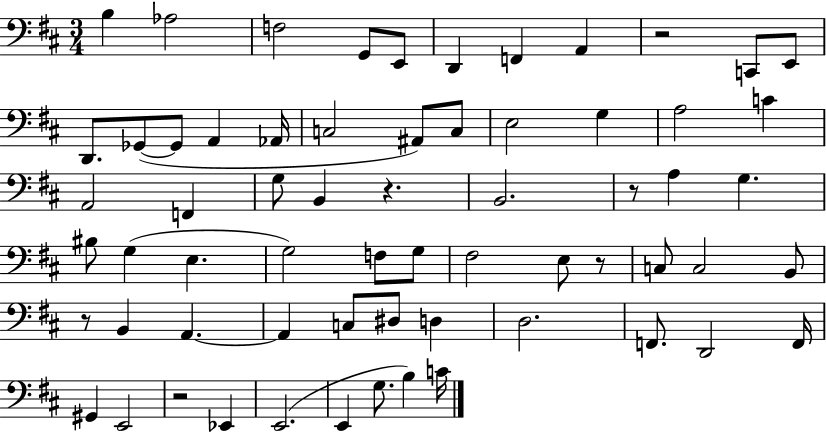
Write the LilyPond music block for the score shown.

{
  \clef bass
  \numericTimeSignature
  \time 3/4
  \key d \major
  b4 aes2 | f2 g,8 e,8 | d,4 f,4 a,4 | r2 c,8 e,8 | \break d,8. ges,8~( ges,8 a,4 aes,16 | c2 ais,8) c8 | e2 g4 | a2 c'4 | \break a,2 f,4 | g8 b,4 r4. | b,2. | r8 a4 g4. | \break bis8 g4( e4. | g2) f8 g8 | fis2 e8 r8 | c8 c2 b,8 | \break r8 b,4 a,4.~ | a,4 c8 dis8 d4 | d2. | f,8. d,2 f,16 | \break gis,4 e,2 | r2 ees,4 | e,2.( | e,4 g8. b4) c'16 | \break \bar "|."
}